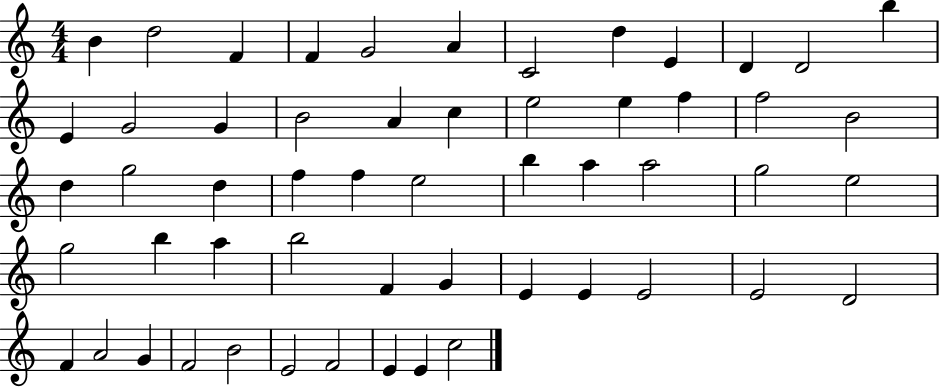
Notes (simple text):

B4/q D5/h F4/q F4/q G4/h A4/q C4/h D5/q E4/q D4/q D4/h B5/q E4/q G4/h G4/q B4/h A4/q C5/q E5/h E5/q F5/q F5/h B4/h D5/q G5/h D5/q F5/q F5/q E5/h B5/q A5/q A5/h G5/h E5/h G5/h B5/q A5/q B5/h F4/q G4/q E4/q E4/q E4/h E4/h D4/h F4/q A4/h G4/q F4/h B4/h E4/h F4/h E4/q E4/q C5/h